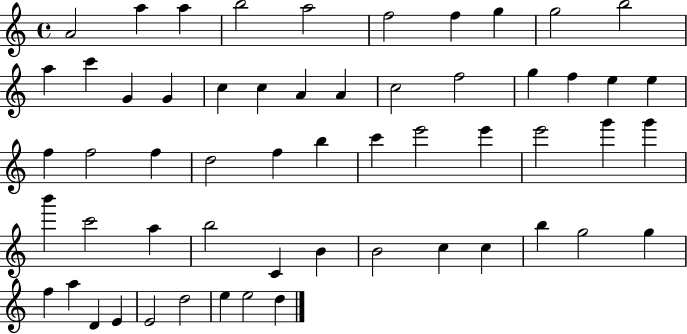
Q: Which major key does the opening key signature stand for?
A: C major